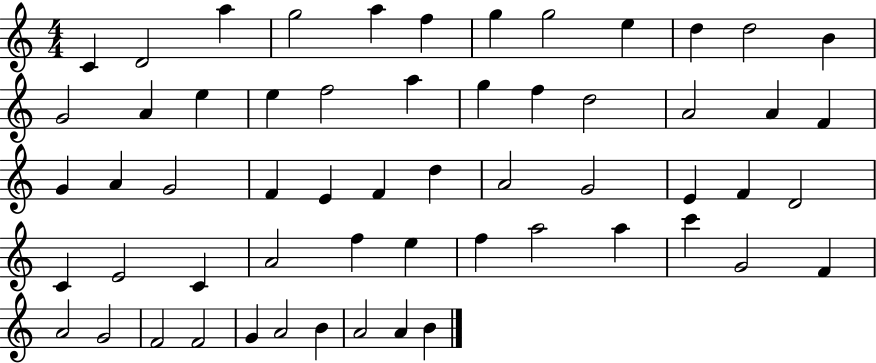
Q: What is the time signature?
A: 4/4